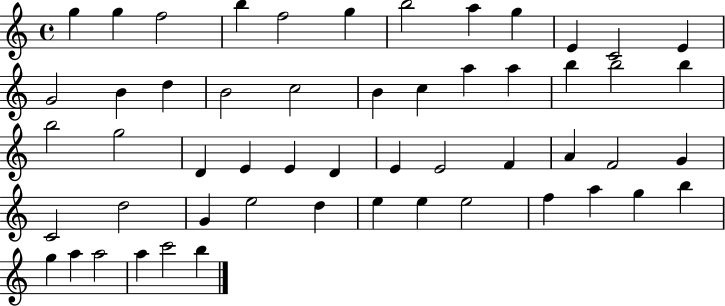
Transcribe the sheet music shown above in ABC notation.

X:1
T:
M:C
L:1/8
K:C
g2 g2 f4 | b2 f4 g2 | b4 a2 g2 | E2 C4 E2 |
G4 B2 d2 | B4 c4 | B2 c2 a2 a2 | b2 b4 b2 |
b4 g4 | D2 E2 E2 D2 | E2 E4 F2 | A2 F4 G2 |
C4 d4 | G2 e4 d2 | e2 e2 e4 | f2 a2 g2 b2 |
g2 a2 a4 | a2 c'4 b2 |]